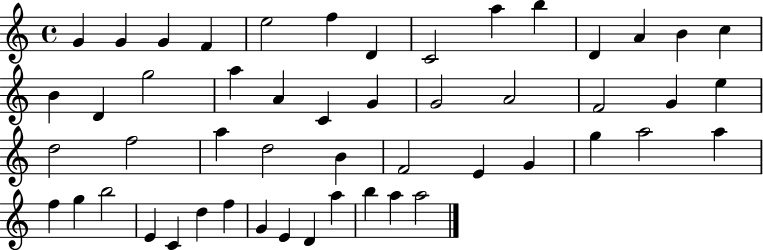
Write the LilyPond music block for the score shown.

{
  \clef treble
  \time 4/4
  \defaultTimeSignature
  \key c \major
  g'4 g'4 g'4 f'4 | e''2 f''4 d'4 | c'2 a''4 b''4 | d'4 a'4 b'4 c''4 | \break b'4 d'4 g''2 | a''4 a'4 c'4 g'4 | g'2 a'2 | f'2 g'4 e''4 | \break d''2 f''2 | a''4 d''2 b'4 | f'2 e'4 g'4 | g''4 a''2 a''4 | \break f''4 g''4 b''2 | e'4 c'4 d''4 f''4 | g'4 e'4 d'4 a''4 | b''4 a''4 a''2 | \break \bar "|."
}